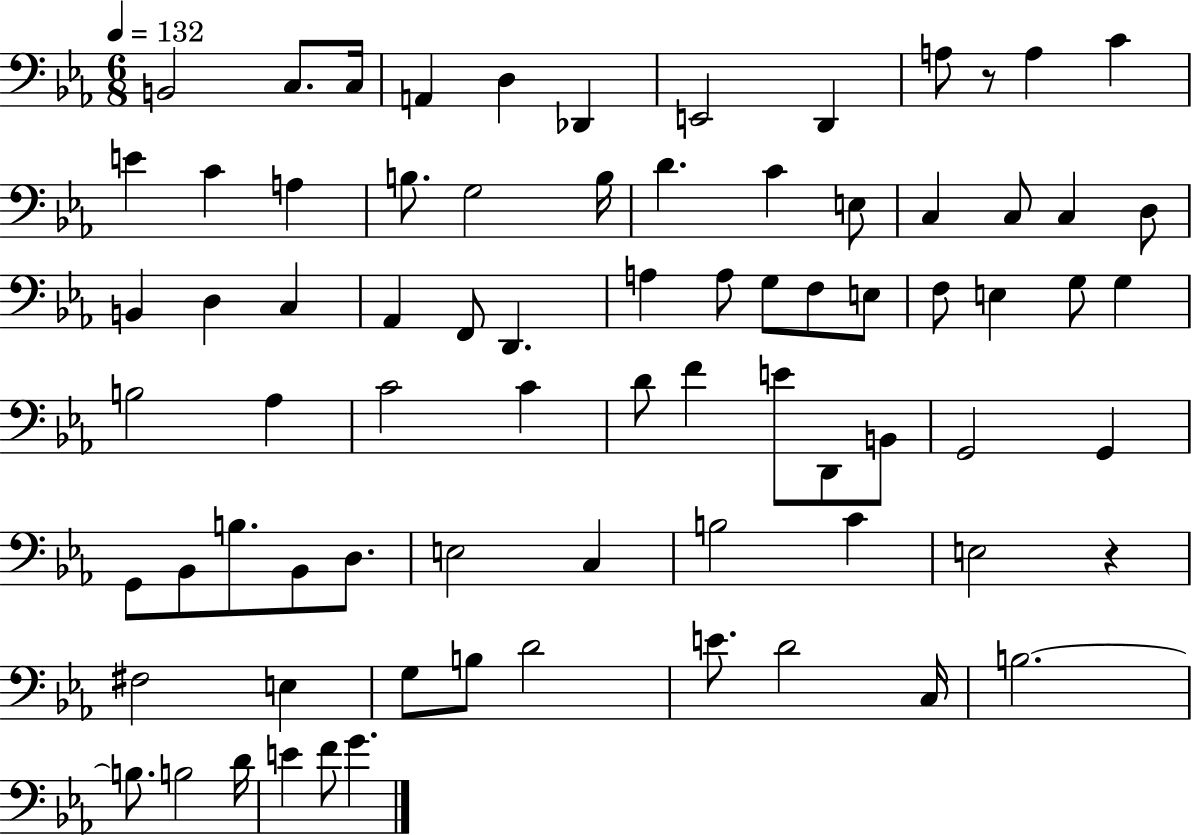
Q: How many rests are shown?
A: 2